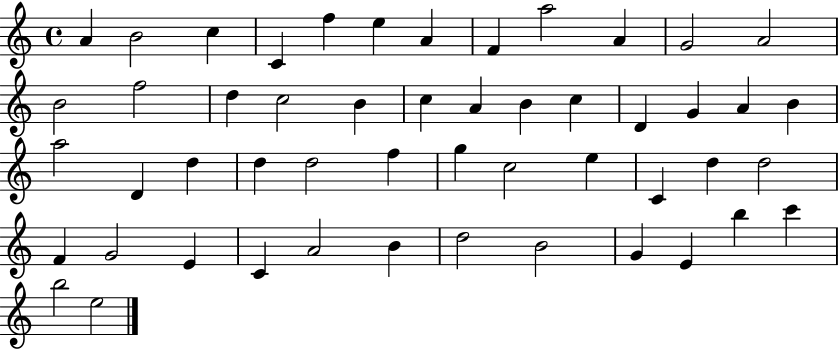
A4/q B4/h C5/q C4/q F5/q E5/q A4/q F4/q A5/h A4/q G4/h A4/h B4/h F5/h D5/q C5/h B4/q C5/q A4/q B4/q C5/q D4/q G4/q A4/q B4/q A5/h D4/q D5/q D5/q D5/h F5/q G5/q C5/h E5/q C4/q D5/q D5/h F4/q G4/h E4/q C4/q A4/h B4/q D5/h B4/h G4/q E4/q B5/q C6/q B5/h E5/h